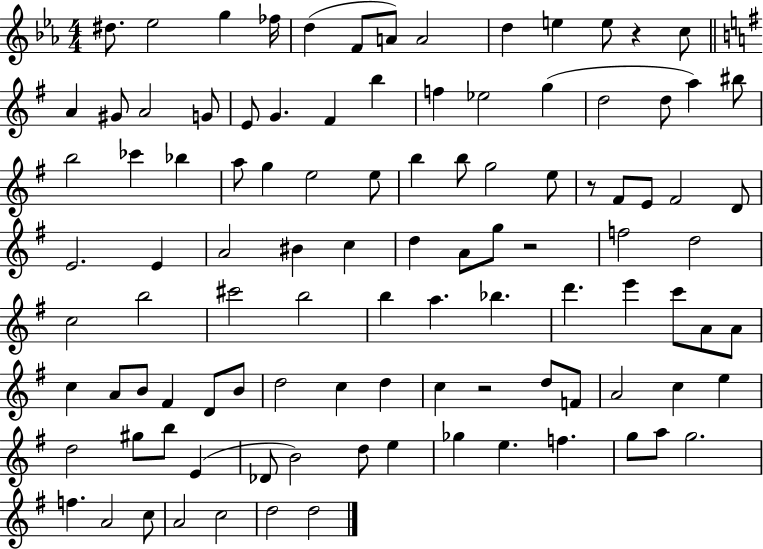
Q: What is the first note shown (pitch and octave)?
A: D#5